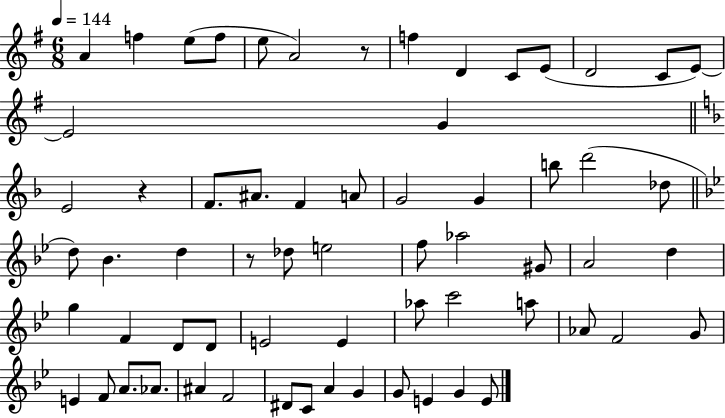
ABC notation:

X:1
T:
M:6/8
L:1/8
Q:1/4=144
K:G
A2 =f2 (e =f | e A4) z | =f2 D2 C (E | D4 C E-) |
E4 G2 ||
K:F
E4 z2 | F3/2 ^A3/2 F2 =A | G4 G2 | =b (d'4 _d ||
K:Bb
d) B3 d2 | z _d =e4 | f _a4 ^G | A4 d2 |
g2 F2 D D | =E4 =E2 | _a c'4 =a | _A F4 G |
=E2 F A3/2 _A3/2 | ^A2 F4 | ^D C A2 G2 | G =E2 G2 =E |]